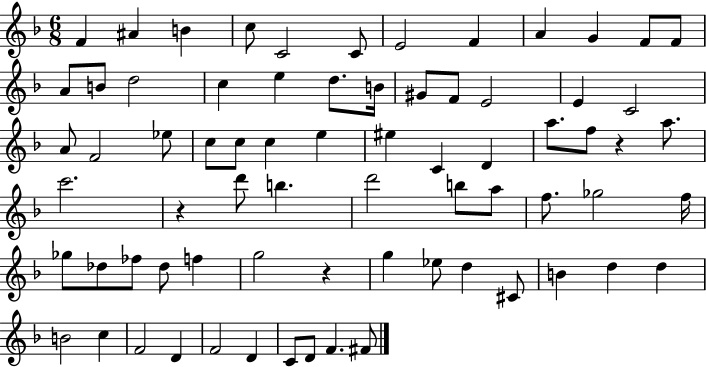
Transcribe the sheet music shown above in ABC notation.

X:1
T:
M:6/8
L:1/8
K:F
F2 ^A2 =B2 | c C4 C | E4 F2 | A2 G2 F F |
A =B d4 | c2 e2 d3/2 =B/2 | ^G F E4 | E2 C4 |
A F4 _e | c c c2 e2 | ^e2 C2 D2 | a3/2 f z2 a3/2 |
c'6 | z2 d' =b3 | d'4 =b a | f3/2 _g4 f/2 |
_g _d _f _d =f2 | g4 z2 | g2 _e d2 ^C | =B2 d2 d2 |
=B4 c2 | F4 D2 | F4 D2 | C D F3 ^F |]